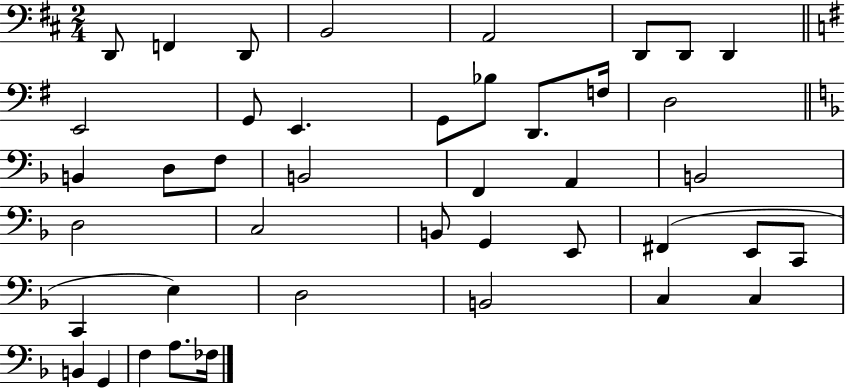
D2/e F2/q D2/e B2/h A2/h D2/e D2/e D2/q E2/h G2/e E2/q. G2/e Bb3/e D2/e. F3/s D3/h B2/q D3/e F3/e B2/h F2/q A2/q B2/h D3/h C3/h B2/e G2/q E2/e F#2/q E2/e C2/e C2/q E3/q D3/h B2/h C3/q C3/q B2/q G2/q F3/q A3/e. Fb3/s